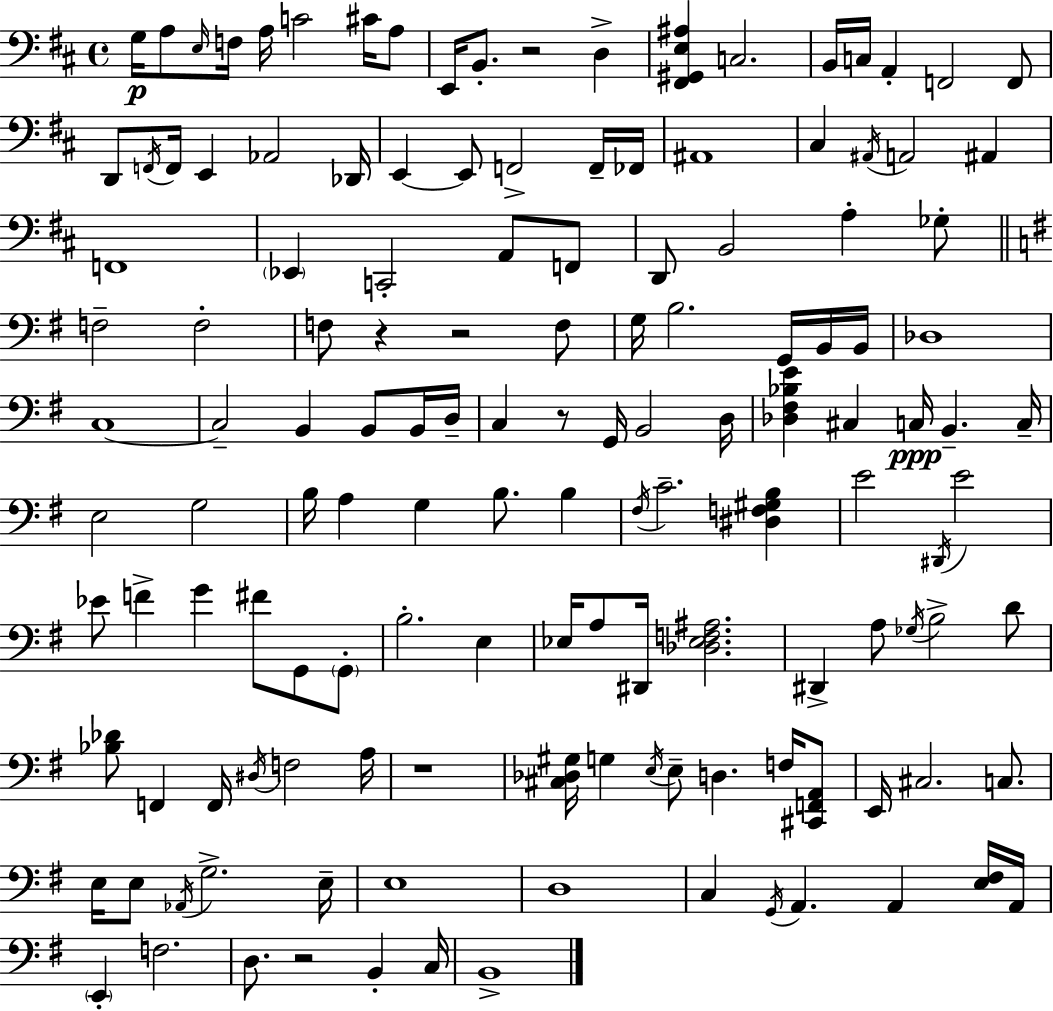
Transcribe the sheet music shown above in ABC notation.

X:1
T:
M:C
L:1/8
K:D clef=bass
!p!G,/2 A, {E,/2} =F,/2 A,/2 =C4 ^C/2 A, | E,,/2 .B,,3/2 z4 !accent!D,2 | [F,,^G,,E,^A,]2 =C,6 | B,,/2 =C,/2 .A,,2 =F,,4 =F,, |
D,, {/=F,,/2} =F,,/2 E,,2 _A,,4 _D,,/2 | E,,2- E,, !accent!=F,,4 !tenuto!=F,,/2 _F,,/2 | ^A,,8 | C,2 {/^A,,/2} =A,,4 ^A,,2 |
=F,,8 | _E,,2 .=C,,4 A,, =F,, | D,, B,,4 .A,2 ._G, ||
K:G clef=bass
!tenuto!=F,4 .=F,4 | =F, z2 z4 =F, | G,/2 B,6 G,,/2 B,,/2 B,,/2 | _D,8 |
C,8- | !tenuto!C,4 B,,2 B,, B,,/2 !tenuto!D,/2 | C,2 z G,,/2 B,,4 D,/2 | [_D,F,_B,E]2 ^C,2 !ppp!=C,/2 !tenuto!=B,,3 !tenuto!=C,/2 |
E,4 G,4 | B,/2 A,2 G,2 B,3/2 B,2 | {/F,/2} !tenuto!C6 [^D,=F,^G,B,]2 | E4 {/^D,,/2} E4 |
_E !accent!=F2 G2 ^F G,, .G,, | .B,6 E,2 | _E,/2 A, ^D,,/2 [_D,_E,=F,^A,]6 | !accent!^D,,2 A, {/_G,/2} !accent!B,4 =D |
[_B,_D] =F,,2 =F,,/2 {/^D,/2} =F,4 A,/2 | z8 | [^C,_D,^G,]/2 =G,2 {/E,/2} !tenuto!E, =D,3 =F,/2 [^C,,=F,,A,,] | E,,/2 ^C,6 =C,3/2 |
E,/2 E, {/_A,,/2} !accent!G,6 !tenuto!E,/2 | E,8 | D,8 | C,2 {/G,,/2} A,,3 A,,2 [E,F,]/2 A,,/2 |
.E,,2 =F,6 | D,3/2 z4 .B,,2 C,/2 | !accent!B,,8 |]